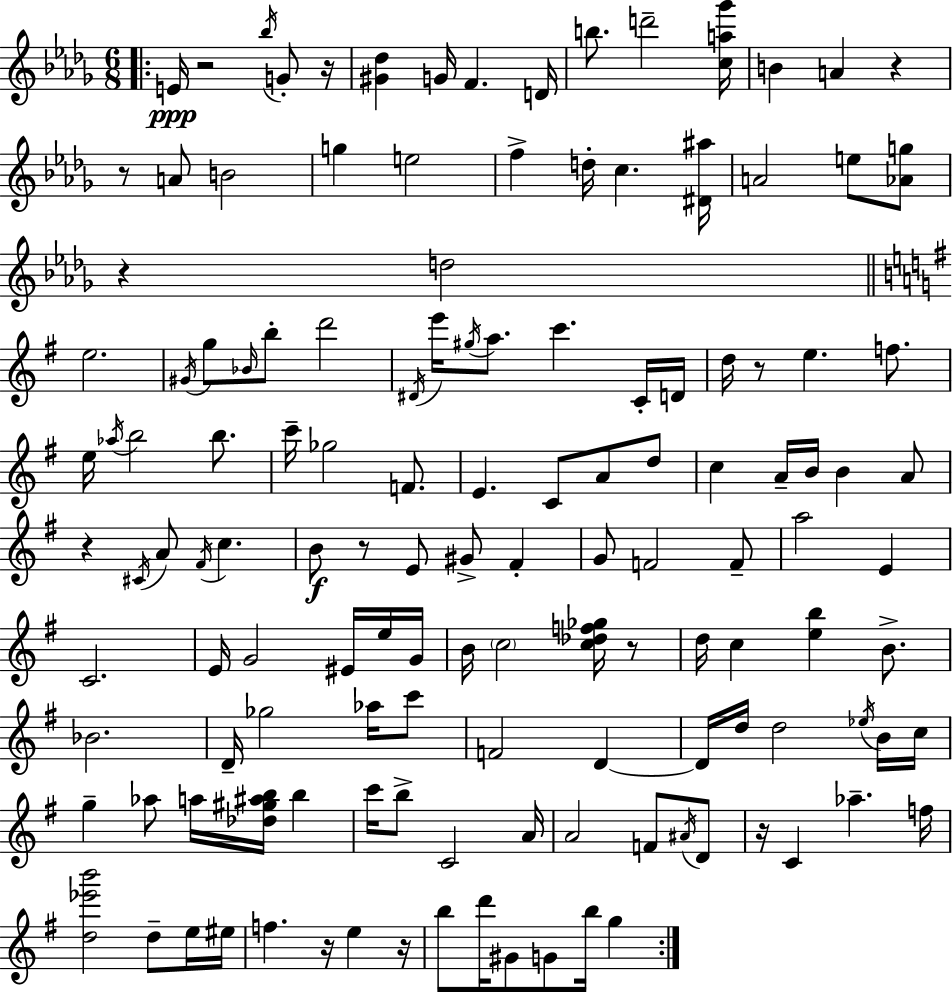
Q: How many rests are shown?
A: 12